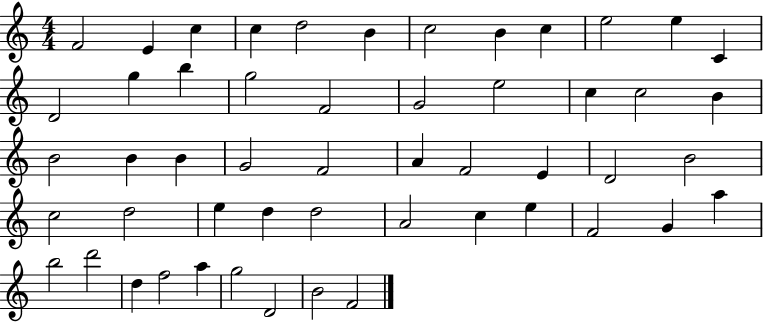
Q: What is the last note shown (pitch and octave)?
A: F4